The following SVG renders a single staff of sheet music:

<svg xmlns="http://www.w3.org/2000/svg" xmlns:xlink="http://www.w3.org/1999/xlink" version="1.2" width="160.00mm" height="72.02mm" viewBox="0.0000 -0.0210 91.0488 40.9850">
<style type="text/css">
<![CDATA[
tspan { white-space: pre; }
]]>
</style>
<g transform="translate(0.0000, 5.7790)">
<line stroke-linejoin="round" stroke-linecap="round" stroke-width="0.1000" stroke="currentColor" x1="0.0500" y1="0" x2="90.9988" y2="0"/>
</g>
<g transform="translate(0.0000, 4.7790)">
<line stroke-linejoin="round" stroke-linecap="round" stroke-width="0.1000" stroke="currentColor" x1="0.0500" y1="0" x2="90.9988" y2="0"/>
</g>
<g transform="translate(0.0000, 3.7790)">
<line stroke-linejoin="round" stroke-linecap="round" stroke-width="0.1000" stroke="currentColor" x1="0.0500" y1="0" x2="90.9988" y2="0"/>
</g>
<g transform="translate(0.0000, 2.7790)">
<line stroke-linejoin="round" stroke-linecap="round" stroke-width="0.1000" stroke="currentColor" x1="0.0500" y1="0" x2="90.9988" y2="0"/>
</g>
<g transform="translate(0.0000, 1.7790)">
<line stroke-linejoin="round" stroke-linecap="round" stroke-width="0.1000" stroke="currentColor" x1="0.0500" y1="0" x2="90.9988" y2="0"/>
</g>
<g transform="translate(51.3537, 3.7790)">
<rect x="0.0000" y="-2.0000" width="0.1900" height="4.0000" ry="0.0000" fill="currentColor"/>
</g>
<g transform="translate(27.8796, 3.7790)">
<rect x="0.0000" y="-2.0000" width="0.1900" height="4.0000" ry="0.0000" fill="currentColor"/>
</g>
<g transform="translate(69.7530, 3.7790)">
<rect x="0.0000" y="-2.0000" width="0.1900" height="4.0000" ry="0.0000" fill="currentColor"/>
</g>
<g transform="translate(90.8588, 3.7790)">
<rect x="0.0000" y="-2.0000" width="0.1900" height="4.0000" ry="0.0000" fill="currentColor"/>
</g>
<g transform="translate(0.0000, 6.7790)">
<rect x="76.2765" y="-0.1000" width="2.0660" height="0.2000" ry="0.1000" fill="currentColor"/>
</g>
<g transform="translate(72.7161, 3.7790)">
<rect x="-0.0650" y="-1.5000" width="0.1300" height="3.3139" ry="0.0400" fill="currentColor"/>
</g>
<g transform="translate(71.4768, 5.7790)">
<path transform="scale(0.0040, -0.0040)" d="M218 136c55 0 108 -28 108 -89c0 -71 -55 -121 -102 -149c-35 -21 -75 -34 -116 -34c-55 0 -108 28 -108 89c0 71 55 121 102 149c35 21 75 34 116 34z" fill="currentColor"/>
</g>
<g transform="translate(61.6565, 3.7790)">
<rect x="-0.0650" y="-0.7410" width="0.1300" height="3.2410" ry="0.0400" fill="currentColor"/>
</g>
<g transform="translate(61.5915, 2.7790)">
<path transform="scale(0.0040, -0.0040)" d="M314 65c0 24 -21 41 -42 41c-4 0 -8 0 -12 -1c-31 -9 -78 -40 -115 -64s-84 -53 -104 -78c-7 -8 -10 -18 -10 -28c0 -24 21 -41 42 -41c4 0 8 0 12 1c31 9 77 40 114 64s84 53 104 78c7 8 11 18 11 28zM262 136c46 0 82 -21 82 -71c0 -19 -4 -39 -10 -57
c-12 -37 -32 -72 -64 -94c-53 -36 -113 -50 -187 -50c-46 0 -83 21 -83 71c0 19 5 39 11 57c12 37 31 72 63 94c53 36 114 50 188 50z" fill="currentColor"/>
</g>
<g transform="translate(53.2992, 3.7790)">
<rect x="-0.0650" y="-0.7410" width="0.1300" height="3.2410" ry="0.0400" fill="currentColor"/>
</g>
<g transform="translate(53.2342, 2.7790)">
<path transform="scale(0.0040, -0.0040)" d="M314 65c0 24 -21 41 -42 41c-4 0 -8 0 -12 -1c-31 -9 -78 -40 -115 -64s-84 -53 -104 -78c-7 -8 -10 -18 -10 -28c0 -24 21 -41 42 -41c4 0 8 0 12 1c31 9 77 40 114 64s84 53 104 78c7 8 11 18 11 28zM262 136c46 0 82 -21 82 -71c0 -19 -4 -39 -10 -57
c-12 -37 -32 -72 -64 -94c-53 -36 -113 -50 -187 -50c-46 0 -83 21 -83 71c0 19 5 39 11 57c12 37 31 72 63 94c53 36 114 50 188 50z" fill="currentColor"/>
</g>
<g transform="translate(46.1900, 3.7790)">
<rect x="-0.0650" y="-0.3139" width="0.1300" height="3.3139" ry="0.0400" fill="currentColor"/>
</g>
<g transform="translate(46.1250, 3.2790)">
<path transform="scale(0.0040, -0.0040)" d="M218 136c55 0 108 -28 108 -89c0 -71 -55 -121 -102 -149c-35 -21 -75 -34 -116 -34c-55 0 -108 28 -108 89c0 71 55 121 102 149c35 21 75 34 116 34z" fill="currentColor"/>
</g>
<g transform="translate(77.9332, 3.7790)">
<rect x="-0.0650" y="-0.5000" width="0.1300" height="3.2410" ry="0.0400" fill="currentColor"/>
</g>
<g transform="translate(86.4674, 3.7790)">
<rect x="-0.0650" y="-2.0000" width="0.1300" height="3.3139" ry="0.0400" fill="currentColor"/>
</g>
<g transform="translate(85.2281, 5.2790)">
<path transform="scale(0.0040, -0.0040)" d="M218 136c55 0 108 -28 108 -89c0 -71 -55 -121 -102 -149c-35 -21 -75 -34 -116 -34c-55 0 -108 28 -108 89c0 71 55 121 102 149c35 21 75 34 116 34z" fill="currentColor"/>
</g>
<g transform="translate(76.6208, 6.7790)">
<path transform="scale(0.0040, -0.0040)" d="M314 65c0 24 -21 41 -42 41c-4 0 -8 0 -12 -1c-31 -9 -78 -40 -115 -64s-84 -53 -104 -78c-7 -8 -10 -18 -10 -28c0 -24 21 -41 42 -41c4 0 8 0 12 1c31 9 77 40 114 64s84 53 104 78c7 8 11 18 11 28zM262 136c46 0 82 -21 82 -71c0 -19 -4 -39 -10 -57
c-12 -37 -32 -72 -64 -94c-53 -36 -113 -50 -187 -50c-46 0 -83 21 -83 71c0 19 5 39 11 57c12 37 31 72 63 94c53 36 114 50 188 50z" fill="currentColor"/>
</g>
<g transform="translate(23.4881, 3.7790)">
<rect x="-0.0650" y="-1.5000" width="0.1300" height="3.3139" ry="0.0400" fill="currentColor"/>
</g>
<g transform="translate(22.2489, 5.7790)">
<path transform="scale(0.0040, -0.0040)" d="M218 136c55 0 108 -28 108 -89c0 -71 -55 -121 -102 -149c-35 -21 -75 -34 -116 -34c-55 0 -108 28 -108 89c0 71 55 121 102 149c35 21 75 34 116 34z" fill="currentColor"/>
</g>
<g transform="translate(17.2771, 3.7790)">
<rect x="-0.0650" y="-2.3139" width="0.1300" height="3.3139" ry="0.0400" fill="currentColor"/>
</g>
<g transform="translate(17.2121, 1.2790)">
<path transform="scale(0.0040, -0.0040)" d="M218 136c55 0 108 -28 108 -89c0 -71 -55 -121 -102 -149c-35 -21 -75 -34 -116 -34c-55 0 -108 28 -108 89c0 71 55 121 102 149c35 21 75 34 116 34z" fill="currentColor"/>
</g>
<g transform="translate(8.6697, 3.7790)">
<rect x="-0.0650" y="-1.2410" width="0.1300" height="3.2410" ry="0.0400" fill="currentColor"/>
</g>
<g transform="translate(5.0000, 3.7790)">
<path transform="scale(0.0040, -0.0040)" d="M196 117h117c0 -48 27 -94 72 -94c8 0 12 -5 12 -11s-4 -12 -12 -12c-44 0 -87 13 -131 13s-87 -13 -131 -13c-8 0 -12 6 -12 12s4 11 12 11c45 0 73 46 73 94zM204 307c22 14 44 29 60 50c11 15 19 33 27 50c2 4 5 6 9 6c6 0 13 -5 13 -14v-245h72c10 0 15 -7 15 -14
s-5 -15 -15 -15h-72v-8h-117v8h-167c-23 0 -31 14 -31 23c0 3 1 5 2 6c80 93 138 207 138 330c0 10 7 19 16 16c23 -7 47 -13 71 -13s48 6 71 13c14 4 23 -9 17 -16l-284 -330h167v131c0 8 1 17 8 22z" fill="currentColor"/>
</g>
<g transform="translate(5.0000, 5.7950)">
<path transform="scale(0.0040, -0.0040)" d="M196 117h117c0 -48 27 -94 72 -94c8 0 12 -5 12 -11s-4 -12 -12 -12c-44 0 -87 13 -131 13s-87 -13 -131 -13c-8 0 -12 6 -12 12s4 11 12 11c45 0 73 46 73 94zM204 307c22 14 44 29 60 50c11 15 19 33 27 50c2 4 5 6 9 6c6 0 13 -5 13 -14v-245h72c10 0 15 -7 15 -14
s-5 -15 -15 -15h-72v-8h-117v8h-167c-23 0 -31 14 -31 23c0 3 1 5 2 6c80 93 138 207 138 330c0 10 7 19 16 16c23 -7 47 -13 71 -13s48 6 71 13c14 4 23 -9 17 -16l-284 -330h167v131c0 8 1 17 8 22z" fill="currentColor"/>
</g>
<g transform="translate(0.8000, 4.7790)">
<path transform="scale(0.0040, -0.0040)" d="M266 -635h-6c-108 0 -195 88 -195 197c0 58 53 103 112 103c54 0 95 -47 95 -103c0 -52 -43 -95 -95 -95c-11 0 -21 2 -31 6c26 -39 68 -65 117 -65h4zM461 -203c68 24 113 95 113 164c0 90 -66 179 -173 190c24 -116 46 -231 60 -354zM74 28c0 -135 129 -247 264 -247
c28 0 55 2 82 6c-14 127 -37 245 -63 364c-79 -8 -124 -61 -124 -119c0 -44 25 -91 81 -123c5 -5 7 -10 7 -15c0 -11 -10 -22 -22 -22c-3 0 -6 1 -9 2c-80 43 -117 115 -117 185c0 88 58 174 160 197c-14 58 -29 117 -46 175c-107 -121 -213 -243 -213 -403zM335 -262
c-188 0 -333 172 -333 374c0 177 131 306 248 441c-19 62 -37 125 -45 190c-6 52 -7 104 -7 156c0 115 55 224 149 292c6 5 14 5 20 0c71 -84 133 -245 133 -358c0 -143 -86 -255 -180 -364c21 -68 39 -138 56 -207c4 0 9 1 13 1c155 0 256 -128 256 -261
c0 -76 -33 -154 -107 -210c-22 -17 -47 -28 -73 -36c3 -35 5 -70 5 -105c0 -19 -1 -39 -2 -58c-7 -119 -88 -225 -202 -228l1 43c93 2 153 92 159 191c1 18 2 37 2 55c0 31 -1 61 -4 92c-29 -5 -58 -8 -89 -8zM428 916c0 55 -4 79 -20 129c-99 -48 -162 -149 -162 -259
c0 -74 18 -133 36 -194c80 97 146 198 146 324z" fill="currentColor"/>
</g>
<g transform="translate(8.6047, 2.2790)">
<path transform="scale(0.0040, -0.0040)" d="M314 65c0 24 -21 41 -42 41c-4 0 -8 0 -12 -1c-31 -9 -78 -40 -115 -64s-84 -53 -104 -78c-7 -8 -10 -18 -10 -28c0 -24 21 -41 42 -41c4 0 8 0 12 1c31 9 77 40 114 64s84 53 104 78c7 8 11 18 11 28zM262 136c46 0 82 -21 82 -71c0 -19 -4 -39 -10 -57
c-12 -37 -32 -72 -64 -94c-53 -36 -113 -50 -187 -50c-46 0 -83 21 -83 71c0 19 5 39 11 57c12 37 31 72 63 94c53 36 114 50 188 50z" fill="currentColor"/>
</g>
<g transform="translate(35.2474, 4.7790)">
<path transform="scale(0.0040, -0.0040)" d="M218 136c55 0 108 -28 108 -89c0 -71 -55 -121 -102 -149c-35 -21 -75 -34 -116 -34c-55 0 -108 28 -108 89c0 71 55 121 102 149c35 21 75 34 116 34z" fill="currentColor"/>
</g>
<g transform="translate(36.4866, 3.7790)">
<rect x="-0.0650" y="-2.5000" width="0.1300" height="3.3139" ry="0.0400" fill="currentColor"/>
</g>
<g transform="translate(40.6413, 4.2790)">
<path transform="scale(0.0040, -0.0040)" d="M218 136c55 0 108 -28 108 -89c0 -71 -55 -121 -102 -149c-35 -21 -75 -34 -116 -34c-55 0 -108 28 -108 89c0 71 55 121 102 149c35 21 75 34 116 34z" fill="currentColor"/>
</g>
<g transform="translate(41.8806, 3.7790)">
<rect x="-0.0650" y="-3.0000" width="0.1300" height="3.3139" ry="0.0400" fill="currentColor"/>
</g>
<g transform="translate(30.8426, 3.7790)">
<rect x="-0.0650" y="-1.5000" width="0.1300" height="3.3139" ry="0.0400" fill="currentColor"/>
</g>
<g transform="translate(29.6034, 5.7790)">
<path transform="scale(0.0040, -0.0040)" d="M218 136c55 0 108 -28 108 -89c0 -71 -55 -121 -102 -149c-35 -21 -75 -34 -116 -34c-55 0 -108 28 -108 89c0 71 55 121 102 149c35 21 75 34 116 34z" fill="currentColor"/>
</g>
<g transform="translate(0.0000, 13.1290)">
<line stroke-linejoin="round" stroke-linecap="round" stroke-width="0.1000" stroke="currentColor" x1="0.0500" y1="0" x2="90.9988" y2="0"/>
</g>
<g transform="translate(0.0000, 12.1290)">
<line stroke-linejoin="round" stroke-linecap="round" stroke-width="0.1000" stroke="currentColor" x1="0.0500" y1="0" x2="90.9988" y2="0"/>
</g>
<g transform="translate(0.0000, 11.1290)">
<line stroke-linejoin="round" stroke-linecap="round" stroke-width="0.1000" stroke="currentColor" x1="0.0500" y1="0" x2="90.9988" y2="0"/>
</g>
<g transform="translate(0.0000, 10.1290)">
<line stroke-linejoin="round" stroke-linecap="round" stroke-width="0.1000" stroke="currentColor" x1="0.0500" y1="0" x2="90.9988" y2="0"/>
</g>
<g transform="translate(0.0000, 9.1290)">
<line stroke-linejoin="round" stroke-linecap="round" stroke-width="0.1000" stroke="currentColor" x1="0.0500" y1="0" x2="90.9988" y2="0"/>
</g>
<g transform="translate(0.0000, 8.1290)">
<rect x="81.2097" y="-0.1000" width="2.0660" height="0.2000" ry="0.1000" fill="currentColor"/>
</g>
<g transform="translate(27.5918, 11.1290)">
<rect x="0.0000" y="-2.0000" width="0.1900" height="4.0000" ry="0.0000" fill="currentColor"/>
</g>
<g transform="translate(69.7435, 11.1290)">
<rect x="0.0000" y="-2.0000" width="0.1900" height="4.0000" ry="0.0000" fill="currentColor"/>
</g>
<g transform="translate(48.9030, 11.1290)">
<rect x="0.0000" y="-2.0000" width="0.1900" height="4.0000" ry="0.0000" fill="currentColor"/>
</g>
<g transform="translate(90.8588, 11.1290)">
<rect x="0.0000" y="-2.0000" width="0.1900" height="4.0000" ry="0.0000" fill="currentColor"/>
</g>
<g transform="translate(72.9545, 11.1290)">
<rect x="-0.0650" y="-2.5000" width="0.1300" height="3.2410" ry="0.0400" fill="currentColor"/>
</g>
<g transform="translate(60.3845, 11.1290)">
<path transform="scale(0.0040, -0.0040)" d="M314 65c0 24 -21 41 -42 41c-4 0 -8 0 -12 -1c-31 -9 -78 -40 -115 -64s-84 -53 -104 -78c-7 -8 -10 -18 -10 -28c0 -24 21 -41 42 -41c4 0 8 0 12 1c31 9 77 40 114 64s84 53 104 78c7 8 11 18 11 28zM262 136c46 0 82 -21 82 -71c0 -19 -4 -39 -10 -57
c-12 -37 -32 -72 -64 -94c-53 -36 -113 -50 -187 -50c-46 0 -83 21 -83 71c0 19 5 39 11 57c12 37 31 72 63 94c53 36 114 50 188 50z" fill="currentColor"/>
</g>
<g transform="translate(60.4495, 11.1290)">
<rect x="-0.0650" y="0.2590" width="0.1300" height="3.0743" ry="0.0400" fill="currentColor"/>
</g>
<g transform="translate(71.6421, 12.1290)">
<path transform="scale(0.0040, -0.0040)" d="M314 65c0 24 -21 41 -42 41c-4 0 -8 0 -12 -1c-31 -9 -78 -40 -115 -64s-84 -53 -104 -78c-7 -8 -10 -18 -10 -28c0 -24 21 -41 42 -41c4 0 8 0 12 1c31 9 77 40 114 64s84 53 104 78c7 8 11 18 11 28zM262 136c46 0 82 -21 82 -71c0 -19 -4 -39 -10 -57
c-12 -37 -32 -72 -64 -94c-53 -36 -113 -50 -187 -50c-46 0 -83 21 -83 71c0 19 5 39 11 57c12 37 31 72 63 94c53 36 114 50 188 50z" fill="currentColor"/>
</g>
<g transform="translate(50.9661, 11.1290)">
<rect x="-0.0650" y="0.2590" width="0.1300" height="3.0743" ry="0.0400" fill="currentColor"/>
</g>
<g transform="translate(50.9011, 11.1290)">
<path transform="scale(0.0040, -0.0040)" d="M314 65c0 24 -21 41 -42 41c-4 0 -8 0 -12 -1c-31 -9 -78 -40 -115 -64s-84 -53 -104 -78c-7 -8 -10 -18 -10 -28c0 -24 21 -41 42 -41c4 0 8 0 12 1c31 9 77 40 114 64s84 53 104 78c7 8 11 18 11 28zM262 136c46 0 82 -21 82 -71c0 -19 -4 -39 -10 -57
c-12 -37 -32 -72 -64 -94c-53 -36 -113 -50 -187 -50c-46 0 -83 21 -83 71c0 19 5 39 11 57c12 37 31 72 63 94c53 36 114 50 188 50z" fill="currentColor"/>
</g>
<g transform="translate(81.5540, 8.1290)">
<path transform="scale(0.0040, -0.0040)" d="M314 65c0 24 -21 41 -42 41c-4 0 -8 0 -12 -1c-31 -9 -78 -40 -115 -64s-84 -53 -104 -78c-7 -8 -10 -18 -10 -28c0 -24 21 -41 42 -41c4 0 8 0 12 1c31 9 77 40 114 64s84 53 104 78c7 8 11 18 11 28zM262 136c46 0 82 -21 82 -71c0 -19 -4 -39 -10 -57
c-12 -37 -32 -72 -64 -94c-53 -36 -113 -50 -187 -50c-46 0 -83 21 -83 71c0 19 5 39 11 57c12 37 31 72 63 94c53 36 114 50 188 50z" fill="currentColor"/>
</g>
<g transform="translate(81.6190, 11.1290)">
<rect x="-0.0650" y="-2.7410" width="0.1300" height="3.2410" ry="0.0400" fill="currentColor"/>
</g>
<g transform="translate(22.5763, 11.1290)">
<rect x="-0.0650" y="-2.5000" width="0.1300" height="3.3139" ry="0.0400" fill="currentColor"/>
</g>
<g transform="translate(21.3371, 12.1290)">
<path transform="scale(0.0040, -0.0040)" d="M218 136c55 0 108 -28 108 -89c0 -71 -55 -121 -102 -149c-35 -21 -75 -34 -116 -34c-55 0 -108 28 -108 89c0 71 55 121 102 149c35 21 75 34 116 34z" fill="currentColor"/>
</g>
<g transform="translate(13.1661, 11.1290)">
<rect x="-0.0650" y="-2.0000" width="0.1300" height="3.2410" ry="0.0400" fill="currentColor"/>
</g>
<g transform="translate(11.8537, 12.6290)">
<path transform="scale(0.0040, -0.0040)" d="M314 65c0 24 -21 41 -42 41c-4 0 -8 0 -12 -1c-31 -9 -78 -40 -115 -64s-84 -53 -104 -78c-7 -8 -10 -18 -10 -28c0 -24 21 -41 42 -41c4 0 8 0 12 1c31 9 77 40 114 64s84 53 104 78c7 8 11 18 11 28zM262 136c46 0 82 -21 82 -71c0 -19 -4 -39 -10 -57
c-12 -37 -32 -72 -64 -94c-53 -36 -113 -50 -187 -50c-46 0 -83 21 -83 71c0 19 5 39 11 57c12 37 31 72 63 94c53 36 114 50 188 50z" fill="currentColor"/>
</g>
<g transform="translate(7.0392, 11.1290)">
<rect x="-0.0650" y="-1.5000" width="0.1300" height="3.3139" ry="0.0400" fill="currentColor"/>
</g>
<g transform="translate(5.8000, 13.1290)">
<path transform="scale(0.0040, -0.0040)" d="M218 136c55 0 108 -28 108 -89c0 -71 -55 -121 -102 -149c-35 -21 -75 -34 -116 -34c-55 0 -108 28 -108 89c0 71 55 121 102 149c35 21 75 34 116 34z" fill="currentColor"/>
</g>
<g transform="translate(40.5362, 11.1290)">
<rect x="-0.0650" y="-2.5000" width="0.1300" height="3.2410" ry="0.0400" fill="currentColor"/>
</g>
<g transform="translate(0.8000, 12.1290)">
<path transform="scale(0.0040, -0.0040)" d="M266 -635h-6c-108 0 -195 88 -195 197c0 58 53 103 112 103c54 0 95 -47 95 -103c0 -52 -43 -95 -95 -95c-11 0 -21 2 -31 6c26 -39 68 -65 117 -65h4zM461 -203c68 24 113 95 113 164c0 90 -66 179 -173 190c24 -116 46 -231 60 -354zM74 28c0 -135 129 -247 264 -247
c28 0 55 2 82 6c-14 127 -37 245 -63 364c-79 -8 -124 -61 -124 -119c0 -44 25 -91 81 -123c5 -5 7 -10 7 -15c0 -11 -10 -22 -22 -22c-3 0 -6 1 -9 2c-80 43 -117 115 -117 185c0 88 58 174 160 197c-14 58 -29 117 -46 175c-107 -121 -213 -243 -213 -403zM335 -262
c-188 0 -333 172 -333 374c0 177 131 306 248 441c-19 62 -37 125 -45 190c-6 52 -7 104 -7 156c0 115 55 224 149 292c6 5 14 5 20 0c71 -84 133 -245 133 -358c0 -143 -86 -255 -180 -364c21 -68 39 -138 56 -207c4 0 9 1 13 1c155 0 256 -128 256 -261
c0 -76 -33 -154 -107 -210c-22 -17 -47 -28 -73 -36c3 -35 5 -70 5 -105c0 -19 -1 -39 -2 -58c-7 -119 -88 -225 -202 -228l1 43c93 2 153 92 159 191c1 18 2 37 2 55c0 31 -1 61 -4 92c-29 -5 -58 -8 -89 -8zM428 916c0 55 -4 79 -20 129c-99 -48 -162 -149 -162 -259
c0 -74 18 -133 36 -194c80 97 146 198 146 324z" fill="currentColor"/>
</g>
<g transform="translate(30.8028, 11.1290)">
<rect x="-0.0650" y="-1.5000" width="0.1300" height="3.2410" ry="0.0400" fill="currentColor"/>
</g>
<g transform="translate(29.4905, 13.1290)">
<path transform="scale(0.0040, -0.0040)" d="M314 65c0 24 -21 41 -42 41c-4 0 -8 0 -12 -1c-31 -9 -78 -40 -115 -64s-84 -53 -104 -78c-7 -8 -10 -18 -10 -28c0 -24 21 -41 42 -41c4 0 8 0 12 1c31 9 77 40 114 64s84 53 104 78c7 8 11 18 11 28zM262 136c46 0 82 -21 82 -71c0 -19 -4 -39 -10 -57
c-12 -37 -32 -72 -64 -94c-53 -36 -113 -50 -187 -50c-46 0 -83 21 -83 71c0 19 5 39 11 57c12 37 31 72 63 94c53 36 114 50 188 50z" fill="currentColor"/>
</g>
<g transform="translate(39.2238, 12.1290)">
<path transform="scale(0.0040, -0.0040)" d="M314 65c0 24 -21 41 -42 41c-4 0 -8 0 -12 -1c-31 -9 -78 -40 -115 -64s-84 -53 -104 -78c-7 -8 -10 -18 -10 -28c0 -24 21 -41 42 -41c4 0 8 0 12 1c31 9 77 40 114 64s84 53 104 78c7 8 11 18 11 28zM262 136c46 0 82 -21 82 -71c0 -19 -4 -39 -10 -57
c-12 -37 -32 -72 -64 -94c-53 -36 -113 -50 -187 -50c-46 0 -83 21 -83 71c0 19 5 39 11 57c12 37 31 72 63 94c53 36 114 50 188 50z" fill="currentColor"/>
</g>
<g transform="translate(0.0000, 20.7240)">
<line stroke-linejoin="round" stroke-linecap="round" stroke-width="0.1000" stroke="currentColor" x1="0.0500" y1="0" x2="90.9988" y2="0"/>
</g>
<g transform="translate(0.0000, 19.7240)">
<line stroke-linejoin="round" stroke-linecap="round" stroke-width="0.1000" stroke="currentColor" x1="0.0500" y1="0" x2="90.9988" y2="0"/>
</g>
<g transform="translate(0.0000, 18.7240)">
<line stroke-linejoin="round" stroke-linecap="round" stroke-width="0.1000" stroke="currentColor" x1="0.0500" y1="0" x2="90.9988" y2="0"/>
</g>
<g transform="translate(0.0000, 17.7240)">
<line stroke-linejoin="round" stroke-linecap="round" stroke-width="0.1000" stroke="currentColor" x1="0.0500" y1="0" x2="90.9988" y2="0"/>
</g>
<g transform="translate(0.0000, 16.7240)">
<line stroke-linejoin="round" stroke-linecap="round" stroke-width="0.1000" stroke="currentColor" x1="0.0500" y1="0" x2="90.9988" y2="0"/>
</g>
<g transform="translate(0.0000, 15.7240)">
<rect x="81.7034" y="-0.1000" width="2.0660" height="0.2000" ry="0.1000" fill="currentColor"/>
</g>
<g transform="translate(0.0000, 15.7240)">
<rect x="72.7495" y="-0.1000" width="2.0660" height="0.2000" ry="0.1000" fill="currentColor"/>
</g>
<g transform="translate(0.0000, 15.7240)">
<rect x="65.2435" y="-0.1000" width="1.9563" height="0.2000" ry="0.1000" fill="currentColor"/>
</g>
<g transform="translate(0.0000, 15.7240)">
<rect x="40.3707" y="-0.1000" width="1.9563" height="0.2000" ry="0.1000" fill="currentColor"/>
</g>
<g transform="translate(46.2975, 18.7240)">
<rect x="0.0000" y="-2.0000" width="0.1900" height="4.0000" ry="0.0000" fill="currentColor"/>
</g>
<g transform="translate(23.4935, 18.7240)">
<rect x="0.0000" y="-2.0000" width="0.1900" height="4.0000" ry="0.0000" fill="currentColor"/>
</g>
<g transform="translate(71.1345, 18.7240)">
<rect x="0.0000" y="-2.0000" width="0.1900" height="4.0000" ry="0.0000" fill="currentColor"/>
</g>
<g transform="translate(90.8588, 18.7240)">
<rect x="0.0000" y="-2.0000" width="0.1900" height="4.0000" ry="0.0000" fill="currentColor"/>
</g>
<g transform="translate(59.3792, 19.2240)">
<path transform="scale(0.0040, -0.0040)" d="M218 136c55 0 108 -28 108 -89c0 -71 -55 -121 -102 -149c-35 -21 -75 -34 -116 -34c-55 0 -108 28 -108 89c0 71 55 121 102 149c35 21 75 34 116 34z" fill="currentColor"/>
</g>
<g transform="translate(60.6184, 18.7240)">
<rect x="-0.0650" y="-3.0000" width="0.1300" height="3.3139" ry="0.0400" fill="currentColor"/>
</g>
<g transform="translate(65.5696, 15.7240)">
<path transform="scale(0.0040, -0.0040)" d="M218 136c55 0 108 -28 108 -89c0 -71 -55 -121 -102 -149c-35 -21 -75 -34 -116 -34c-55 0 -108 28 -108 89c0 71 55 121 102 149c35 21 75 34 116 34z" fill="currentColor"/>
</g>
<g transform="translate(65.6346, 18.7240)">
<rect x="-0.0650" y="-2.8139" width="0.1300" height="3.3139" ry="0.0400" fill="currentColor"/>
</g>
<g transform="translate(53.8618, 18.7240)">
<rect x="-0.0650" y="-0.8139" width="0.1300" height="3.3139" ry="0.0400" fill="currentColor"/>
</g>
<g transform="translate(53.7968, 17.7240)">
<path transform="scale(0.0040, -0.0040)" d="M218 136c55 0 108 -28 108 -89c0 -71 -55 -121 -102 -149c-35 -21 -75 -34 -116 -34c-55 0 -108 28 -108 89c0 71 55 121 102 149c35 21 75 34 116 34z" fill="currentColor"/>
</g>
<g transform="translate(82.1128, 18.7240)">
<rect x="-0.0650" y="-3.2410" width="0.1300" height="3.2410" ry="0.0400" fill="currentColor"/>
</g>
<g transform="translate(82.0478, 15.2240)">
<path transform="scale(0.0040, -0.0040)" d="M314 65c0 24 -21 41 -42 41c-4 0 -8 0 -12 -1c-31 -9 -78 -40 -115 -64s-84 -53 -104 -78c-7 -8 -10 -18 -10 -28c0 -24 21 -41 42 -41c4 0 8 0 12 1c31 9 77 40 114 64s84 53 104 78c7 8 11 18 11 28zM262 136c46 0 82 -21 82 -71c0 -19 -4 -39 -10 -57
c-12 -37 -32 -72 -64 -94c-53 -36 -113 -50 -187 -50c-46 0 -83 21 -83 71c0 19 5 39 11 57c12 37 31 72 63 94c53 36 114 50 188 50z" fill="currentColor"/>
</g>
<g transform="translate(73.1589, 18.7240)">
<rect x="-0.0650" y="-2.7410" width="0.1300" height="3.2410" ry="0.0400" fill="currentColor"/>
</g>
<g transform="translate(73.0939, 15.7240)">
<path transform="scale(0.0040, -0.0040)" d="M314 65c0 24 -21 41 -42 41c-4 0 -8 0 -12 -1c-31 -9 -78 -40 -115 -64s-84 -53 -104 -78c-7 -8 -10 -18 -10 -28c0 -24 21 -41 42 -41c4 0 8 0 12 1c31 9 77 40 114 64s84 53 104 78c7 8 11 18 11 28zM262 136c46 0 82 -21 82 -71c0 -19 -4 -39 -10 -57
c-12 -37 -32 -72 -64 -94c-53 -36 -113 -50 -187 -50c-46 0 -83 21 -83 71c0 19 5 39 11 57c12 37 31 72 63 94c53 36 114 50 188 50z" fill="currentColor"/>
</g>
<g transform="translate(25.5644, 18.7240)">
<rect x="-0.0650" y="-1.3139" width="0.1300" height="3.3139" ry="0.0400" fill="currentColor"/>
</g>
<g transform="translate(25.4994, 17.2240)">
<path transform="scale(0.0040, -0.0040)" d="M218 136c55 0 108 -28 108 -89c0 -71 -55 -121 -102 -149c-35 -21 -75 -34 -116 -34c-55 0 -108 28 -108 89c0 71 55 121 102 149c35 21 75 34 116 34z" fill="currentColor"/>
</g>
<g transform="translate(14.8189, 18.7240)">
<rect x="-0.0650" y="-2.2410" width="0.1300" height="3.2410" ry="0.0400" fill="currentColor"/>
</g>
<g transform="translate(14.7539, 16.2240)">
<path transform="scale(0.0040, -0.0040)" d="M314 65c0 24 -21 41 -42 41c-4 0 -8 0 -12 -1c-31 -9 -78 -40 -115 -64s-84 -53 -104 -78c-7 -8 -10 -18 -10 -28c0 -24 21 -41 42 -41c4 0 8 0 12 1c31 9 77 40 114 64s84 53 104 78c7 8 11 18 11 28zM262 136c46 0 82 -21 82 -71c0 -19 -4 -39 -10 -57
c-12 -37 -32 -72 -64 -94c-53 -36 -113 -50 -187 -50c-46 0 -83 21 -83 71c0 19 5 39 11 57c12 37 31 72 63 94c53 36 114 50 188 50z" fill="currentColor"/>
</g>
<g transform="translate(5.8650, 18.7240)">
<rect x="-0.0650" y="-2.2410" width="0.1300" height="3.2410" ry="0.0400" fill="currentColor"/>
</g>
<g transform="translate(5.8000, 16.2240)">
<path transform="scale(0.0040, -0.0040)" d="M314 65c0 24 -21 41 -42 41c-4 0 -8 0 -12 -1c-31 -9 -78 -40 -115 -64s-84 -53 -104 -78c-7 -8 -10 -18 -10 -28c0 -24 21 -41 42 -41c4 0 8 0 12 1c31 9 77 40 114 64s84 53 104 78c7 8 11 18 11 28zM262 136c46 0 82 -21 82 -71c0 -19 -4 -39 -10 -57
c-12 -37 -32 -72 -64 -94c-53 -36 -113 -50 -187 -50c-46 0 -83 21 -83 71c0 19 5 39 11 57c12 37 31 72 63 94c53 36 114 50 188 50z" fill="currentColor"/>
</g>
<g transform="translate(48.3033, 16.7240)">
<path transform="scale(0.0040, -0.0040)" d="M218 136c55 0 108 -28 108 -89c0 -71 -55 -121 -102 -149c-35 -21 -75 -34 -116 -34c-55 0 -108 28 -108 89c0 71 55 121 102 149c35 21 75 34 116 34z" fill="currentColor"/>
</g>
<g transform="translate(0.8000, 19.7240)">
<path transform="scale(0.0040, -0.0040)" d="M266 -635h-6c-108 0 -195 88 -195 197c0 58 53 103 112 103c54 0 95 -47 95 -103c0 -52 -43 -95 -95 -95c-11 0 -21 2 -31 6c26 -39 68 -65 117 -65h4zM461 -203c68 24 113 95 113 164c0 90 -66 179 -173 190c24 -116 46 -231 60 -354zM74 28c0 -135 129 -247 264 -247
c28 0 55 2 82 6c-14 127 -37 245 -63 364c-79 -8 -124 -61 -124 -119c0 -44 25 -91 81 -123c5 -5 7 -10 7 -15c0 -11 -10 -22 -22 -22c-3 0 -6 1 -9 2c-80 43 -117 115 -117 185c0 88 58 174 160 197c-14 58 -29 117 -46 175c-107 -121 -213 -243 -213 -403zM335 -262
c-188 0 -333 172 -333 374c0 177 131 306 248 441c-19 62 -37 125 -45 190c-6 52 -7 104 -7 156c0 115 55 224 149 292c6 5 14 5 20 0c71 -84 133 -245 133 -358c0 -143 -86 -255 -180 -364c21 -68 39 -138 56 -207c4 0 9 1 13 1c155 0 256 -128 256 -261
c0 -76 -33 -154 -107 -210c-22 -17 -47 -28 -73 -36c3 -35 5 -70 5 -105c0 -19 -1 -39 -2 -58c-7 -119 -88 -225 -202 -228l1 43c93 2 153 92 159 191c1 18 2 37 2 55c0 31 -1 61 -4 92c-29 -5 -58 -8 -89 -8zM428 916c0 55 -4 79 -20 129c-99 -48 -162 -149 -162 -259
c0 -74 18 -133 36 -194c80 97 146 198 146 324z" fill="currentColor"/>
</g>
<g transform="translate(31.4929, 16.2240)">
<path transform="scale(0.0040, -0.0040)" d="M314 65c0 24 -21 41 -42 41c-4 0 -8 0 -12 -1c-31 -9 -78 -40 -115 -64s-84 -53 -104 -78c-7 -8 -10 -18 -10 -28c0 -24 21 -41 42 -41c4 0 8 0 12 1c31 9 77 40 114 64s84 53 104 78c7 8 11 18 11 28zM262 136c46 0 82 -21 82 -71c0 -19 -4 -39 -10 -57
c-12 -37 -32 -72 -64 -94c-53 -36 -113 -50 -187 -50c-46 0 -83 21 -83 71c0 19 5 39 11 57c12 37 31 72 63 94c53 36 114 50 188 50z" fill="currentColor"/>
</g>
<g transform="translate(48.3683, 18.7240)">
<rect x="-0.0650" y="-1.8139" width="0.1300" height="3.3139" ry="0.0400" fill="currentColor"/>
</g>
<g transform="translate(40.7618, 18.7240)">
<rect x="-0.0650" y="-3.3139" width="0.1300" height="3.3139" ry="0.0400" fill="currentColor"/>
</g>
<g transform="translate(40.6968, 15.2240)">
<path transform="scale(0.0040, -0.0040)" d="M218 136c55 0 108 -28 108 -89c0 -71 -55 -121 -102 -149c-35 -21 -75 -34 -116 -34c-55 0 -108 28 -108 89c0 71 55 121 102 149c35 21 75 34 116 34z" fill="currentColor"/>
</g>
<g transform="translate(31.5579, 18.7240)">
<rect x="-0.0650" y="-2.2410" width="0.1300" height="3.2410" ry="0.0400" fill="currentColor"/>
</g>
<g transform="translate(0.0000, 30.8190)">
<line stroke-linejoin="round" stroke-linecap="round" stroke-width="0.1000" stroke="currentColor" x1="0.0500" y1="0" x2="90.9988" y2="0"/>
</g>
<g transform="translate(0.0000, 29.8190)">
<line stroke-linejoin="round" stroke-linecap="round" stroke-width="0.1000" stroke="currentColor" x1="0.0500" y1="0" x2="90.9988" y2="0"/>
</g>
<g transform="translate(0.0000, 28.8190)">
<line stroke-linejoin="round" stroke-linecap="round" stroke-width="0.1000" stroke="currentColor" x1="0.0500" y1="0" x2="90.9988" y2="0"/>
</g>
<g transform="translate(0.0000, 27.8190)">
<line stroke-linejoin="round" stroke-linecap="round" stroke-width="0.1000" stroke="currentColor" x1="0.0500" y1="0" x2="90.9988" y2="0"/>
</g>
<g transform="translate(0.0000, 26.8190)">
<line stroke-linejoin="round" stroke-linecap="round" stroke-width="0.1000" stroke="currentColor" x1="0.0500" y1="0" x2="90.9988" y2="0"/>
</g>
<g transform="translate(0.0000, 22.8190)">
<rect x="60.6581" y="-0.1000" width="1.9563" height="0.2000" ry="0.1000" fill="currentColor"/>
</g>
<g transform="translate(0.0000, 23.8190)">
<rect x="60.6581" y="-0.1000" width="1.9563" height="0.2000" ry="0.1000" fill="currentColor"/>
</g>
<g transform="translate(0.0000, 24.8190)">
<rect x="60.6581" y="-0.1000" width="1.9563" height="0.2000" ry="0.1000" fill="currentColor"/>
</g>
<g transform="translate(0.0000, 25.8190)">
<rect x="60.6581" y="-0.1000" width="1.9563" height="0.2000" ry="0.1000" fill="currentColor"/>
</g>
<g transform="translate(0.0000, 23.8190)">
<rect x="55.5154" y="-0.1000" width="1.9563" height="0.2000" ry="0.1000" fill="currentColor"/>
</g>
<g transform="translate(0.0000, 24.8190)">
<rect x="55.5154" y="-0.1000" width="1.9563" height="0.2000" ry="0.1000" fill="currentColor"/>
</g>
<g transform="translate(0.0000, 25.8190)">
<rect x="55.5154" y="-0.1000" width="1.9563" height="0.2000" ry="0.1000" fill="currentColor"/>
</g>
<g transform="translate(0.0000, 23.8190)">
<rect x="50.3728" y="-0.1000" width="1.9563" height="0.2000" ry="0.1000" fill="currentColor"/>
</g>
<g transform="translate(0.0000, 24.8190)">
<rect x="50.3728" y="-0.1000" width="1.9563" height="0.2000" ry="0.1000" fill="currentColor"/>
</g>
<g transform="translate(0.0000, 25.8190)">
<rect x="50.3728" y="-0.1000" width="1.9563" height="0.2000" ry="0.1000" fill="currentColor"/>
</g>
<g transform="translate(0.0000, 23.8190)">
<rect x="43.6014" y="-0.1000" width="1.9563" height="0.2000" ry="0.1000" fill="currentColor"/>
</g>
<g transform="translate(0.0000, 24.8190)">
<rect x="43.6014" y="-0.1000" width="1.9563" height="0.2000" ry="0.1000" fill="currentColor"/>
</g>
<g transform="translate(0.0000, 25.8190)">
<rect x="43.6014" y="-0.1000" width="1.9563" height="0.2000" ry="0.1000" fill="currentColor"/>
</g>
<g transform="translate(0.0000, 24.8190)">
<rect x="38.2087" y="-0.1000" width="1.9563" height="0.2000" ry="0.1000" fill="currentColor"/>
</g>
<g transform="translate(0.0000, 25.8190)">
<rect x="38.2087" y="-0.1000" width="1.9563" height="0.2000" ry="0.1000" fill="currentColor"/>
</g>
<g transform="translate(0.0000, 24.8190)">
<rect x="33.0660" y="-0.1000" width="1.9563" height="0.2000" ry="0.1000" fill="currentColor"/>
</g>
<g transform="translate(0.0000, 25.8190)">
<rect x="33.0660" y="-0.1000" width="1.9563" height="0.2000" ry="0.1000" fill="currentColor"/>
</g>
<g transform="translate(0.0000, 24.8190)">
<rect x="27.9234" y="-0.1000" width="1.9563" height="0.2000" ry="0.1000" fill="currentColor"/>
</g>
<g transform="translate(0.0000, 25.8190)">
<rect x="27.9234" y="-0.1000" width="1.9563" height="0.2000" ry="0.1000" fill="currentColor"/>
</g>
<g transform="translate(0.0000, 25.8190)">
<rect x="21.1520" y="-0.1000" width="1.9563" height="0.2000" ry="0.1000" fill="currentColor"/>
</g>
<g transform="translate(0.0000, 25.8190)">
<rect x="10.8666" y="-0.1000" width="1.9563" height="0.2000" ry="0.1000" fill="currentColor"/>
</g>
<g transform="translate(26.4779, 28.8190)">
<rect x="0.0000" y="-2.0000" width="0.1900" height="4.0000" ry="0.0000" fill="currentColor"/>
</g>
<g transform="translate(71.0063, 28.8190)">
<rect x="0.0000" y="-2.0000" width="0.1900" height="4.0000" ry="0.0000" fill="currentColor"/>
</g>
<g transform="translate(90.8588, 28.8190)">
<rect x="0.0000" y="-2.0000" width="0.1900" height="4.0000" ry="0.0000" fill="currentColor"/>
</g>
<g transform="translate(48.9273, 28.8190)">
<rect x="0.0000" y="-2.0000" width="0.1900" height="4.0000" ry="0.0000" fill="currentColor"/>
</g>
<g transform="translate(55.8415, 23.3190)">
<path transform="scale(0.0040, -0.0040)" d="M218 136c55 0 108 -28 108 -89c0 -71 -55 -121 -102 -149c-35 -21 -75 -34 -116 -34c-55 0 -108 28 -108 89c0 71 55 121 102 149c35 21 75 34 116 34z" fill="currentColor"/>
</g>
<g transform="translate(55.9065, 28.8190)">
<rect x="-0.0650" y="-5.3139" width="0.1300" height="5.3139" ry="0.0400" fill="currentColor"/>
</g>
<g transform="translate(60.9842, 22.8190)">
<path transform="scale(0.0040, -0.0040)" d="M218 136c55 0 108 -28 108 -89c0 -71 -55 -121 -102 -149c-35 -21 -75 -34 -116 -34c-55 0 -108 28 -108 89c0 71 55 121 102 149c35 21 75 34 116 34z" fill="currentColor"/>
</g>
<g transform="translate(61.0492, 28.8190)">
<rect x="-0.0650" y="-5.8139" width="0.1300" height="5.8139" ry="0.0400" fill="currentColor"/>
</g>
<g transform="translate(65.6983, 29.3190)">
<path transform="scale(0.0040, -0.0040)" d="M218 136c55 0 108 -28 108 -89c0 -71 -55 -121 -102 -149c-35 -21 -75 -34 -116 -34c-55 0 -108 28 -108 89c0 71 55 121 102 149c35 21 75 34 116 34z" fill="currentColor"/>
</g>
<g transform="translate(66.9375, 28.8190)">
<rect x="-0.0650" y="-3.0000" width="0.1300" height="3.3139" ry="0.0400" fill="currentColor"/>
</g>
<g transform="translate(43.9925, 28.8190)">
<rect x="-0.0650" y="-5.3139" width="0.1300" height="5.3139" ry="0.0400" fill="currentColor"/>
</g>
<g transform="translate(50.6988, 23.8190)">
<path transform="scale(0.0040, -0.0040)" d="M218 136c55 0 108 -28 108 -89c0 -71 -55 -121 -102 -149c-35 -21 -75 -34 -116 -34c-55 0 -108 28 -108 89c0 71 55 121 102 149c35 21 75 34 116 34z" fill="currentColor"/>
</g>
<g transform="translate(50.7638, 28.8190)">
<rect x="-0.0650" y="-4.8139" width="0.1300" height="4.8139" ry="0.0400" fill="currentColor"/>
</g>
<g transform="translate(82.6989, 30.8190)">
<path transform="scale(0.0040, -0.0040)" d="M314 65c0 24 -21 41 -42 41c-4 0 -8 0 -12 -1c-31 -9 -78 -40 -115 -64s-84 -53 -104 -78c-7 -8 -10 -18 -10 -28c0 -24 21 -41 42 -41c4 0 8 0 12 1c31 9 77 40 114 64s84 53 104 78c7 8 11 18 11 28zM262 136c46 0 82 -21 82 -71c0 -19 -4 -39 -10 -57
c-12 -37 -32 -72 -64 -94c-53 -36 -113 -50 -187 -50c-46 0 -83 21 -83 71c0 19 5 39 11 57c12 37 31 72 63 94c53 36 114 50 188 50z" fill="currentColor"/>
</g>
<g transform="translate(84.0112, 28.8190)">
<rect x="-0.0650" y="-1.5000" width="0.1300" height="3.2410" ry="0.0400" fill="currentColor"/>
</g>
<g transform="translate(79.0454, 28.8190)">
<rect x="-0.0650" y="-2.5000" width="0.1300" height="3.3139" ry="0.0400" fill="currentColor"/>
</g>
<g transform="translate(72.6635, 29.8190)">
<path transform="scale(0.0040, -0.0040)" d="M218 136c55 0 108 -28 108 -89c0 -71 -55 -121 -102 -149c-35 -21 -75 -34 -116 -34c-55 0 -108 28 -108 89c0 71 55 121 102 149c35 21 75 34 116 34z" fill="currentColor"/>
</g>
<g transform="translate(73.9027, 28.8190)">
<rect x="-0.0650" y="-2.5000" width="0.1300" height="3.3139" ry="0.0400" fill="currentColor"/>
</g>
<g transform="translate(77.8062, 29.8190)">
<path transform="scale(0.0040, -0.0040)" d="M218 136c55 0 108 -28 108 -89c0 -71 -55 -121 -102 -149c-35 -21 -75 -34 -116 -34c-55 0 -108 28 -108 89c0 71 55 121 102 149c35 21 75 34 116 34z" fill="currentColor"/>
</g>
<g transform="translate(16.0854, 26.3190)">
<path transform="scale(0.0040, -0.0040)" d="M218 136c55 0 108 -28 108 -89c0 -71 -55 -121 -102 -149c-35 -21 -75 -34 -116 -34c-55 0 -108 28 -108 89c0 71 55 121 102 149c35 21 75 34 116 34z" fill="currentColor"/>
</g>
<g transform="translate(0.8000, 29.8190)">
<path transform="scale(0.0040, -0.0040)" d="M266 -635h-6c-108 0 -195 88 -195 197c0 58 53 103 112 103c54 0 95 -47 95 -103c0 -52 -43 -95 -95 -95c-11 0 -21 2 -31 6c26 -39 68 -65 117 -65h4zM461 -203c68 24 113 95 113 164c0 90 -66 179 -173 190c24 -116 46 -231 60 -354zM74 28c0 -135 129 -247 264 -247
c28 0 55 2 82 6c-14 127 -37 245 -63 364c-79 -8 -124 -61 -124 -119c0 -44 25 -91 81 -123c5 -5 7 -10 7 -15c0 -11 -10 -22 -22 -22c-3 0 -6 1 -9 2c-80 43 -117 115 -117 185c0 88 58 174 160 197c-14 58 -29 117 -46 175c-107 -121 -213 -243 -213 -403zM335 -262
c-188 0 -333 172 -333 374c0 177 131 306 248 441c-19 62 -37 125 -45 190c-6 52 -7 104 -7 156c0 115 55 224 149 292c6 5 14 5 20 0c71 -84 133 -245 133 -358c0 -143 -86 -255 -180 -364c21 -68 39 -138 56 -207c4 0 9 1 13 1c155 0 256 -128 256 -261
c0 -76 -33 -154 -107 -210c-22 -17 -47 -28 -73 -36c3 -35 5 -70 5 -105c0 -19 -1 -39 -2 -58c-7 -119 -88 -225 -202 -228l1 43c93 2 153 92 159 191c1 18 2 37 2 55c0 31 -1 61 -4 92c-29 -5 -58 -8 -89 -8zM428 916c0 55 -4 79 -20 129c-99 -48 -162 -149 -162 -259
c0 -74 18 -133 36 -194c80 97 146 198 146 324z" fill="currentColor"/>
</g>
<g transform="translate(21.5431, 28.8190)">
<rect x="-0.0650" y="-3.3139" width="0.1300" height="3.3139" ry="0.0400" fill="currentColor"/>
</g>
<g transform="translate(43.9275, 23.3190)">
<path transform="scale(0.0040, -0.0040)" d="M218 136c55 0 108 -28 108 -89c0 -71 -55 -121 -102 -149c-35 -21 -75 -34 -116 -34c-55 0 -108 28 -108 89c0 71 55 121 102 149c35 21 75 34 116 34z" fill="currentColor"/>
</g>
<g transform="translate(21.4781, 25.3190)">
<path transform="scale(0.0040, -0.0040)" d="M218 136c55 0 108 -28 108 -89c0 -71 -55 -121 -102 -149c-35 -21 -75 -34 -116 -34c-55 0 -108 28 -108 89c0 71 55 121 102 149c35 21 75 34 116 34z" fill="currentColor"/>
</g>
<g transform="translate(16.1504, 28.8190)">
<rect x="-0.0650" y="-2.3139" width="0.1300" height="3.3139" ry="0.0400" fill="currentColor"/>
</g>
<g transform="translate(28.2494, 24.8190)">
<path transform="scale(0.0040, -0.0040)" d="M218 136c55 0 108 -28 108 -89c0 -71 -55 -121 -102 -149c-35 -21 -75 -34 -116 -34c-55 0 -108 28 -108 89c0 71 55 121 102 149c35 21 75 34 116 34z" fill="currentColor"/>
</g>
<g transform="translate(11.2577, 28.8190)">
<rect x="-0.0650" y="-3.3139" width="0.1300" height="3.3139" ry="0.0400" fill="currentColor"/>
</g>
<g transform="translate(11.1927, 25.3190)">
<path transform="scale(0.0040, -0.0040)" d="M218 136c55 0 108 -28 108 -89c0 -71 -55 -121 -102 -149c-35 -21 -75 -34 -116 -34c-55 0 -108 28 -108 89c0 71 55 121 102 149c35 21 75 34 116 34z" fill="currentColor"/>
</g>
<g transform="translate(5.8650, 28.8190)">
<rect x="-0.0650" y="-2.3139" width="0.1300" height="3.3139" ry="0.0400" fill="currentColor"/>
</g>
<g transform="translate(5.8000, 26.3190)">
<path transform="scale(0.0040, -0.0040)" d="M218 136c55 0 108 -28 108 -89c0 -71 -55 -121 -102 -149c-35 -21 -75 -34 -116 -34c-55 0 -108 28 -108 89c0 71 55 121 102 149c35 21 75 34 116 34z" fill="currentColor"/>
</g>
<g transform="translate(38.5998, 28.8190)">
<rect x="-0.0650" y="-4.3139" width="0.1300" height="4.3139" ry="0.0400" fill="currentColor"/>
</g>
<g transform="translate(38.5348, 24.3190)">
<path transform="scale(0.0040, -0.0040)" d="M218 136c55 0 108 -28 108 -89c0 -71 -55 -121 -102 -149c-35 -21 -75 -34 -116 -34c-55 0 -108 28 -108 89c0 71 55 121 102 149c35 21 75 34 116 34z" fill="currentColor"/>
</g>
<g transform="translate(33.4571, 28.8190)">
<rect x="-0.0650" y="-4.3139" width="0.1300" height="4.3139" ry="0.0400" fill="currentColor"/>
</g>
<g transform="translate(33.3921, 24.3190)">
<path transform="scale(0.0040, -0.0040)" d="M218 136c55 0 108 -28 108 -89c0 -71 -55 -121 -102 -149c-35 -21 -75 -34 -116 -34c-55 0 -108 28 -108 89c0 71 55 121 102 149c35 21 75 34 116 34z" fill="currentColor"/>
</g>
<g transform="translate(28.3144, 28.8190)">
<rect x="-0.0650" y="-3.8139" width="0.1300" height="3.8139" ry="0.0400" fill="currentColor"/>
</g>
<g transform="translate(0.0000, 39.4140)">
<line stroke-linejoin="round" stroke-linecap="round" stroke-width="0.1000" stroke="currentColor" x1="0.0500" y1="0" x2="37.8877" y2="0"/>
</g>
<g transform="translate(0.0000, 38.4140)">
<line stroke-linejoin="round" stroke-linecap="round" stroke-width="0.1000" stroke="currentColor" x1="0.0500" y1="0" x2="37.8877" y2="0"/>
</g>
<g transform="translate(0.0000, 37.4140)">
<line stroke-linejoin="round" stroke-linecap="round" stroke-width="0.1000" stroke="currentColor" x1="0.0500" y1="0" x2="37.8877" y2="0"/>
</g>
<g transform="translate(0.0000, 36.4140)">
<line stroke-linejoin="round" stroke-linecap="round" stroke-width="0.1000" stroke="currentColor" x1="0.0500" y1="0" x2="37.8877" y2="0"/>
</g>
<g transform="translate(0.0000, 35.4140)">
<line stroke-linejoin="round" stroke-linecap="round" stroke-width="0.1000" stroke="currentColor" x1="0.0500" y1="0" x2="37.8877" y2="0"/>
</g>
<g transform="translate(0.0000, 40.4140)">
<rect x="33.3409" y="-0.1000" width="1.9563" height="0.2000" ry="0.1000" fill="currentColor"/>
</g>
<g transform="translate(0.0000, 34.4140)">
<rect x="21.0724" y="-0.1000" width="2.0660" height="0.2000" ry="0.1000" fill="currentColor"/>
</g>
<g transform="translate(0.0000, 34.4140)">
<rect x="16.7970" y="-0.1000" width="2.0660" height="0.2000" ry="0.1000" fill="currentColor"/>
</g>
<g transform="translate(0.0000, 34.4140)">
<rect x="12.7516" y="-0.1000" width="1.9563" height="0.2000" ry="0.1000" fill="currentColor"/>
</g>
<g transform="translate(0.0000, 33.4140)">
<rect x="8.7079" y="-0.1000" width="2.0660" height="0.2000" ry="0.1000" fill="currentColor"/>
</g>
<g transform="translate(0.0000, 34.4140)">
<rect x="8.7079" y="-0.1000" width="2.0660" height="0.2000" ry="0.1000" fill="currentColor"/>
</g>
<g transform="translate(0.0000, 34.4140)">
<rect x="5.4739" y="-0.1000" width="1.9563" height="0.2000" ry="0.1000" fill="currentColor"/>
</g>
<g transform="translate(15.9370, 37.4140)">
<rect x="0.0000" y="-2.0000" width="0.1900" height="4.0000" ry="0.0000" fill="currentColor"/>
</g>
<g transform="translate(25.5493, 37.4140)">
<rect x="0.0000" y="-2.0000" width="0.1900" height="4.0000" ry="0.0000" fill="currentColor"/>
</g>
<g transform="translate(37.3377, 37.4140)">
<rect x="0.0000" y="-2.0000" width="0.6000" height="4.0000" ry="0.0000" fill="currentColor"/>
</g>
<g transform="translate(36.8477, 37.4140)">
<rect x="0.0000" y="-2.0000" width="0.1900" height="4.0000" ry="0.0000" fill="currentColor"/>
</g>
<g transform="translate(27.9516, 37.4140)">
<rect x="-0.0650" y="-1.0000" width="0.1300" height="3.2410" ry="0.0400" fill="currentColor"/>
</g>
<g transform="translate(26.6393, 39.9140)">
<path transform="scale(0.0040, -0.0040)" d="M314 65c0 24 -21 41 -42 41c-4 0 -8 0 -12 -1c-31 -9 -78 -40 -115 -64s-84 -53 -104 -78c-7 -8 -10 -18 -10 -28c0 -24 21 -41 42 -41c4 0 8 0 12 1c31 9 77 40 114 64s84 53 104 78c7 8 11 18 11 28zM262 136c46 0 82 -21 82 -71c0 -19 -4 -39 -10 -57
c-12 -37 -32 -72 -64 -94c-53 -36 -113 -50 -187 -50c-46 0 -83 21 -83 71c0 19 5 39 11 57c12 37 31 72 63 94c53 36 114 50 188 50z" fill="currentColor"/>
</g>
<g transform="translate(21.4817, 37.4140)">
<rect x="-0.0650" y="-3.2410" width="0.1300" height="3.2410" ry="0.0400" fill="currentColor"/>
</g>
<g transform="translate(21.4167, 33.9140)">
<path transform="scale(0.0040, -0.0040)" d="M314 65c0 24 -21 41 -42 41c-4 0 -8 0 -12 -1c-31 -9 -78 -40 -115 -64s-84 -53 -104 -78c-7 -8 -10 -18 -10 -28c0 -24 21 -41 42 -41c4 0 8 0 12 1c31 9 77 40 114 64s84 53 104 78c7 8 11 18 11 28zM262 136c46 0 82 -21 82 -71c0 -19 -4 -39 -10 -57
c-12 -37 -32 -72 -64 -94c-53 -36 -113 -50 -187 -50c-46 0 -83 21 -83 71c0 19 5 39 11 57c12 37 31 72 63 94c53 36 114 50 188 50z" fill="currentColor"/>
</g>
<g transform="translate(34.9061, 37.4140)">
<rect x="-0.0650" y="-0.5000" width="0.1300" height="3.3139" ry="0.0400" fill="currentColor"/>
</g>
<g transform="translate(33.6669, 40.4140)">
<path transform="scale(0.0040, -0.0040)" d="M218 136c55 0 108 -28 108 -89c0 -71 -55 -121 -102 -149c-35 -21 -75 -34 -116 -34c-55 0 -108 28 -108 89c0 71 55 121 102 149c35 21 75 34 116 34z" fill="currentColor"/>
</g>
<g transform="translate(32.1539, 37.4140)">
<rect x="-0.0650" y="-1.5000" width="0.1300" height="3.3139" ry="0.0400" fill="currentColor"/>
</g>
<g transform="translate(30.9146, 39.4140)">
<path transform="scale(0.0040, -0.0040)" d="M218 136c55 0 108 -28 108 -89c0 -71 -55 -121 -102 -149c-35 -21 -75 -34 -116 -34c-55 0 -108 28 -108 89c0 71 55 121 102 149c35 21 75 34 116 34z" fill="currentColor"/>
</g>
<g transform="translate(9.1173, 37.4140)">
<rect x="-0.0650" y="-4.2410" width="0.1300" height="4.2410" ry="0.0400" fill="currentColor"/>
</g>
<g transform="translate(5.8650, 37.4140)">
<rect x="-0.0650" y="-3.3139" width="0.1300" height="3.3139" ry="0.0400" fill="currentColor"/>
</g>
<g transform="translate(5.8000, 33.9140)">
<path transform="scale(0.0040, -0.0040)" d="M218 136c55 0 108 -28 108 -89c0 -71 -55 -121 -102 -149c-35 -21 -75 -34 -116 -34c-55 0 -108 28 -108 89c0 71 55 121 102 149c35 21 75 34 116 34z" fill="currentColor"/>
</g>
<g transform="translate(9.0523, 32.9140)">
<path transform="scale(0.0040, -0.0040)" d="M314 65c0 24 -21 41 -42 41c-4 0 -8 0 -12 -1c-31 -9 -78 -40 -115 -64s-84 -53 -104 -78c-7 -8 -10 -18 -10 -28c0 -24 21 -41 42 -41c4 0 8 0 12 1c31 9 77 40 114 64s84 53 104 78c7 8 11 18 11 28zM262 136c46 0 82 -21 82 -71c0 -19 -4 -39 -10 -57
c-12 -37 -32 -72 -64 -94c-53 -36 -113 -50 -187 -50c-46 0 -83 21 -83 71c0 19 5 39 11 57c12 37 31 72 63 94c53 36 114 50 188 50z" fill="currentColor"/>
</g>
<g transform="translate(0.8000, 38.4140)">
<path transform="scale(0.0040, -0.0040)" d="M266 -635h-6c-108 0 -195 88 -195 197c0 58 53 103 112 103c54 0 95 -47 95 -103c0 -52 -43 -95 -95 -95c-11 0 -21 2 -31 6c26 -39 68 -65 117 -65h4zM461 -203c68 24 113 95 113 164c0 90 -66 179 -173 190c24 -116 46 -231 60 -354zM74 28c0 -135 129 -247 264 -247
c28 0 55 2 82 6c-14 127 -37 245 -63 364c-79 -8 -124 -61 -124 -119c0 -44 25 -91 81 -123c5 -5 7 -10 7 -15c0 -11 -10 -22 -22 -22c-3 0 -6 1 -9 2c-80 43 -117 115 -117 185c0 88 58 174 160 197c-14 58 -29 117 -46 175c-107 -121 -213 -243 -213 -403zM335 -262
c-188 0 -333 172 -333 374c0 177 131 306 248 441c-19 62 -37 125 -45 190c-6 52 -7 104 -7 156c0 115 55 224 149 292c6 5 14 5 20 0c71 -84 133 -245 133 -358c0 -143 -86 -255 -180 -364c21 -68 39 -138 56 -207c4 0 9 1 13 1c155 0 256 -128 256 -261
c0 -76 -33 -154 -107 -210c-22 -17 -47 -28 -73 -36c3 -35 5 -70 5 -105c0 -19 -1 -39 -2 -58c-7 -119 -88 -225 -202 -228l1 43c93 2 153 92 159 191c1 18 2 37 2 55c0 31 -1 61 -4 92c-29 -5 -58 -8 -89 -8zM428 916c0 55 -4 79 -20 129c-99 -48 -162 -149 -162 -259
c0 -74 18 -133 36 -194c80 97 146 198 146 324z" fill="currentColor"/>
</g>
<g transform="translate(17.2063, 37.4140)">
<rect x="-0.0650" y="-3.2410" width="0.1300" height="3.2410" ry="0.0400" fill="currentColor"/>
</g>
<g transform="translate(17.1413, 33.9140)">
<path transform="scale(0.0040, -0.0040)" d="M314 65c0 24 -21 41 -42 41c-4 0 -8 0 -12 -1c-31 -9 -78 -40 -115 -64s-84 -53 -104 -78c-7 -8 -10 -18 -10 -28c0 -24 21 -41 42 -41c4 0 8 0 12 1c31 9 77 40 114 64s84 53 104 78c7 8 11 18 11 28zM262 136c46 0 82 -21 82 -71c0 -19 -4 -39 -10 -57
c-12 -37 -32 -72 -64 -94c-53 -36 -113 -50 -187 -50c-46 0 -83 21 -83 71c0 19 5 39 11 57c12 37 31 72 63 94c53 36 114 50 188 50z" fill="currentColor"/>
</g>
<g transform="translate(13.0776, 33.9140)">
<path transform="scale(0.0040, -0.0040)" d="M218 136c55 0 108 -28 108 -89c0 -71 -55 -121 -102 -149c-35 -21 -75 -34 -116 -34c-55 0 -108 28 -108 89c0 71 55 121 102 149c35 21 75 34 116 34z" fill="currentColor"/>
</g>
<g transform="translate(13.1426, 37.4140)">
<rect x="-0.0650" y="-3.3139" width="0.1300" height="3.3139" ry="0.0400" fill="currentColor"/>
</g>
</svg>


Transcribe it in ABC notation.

X:1
T:
M:4/4
L:1/8
K:C
e4 g2 E2 | E2 G2 A2 c2 | d4 d4 | E2 C4 F2 |
E2 F4 G2 | E4 G4 | B4 B4 | G4 a4 |
g4 g4 | e2 g4 b2 | f2 d2 A2 a2 | a4 b4 |
g2 b2 g2 b2 | c'2 d'2 d'2 f'2 | e'2 f'2 g'2 A2 | G2 G2 E4 |
b2 d'4 b2 | b4 b4 | D4 E2 C2 |]